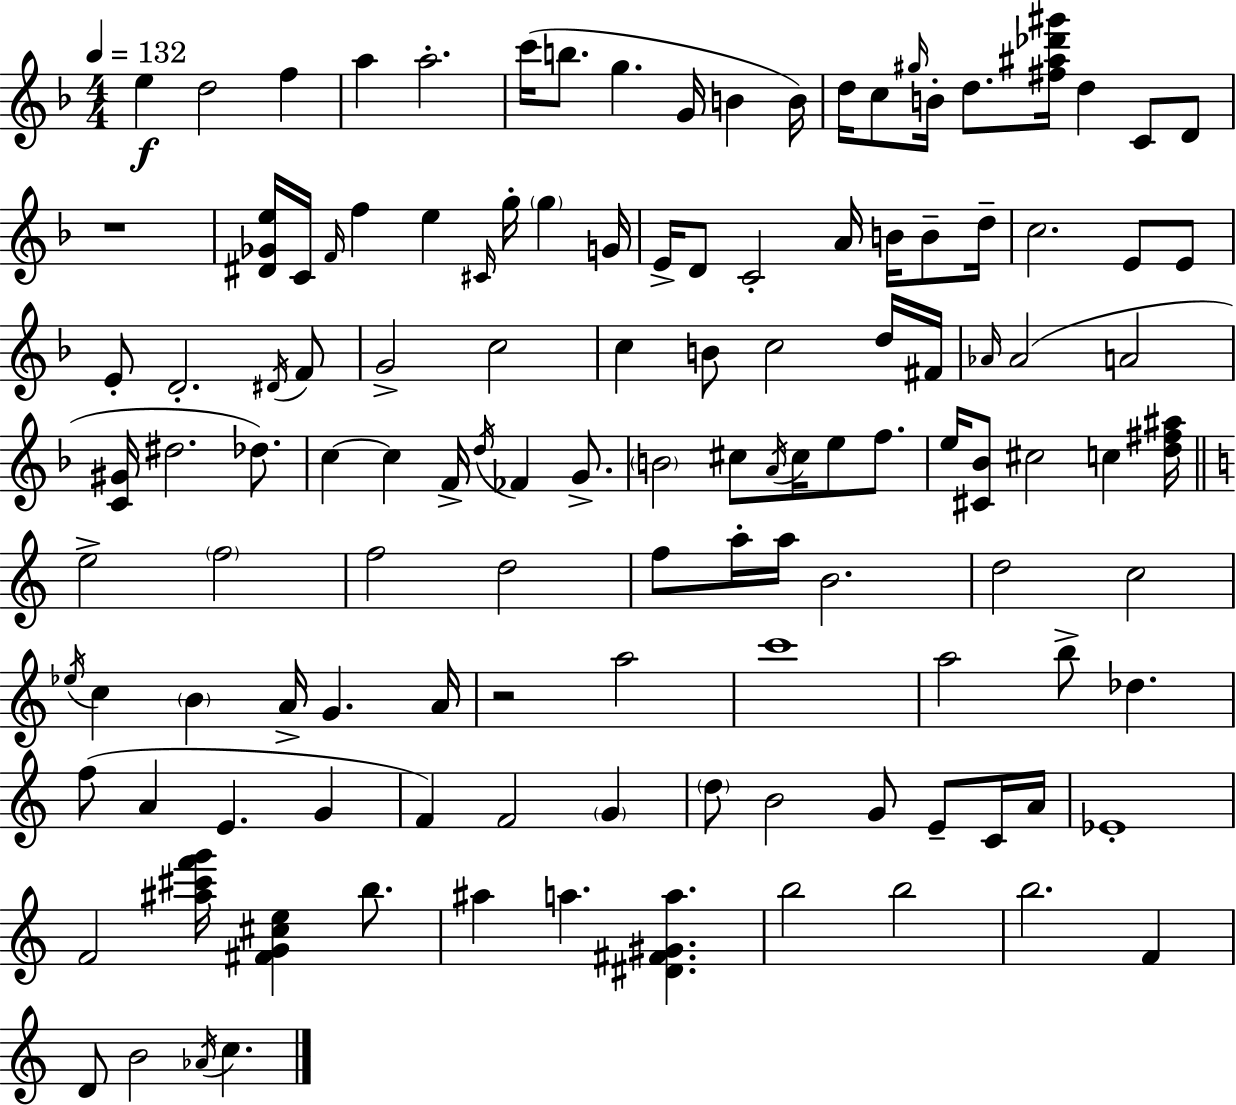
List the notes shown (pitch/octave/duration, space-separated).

E5/q D5/h F5/q A5/q A5/h. C6/s B5/e. G5/q. G4/s B4/q B4/s D5/s C5/e {G#5/s} B4/s D5/e. [F#5,A#5,Db6,G#6]/s D5/q C4/e D4/e R/w [D#4,Gb4,E5]/s C4/s {F4/s} F5/q E5/q {C#4/s} G5/s G5/q G4/s E4/s D4/e C4/h A4/s B4/s B4/e D5/s C5/h. E4/e E4/e E4/e D4/h. {D#4/s} F4/e G4/h C5/h C5/q B4/e C5/h D5/s F#4/s {Ab4/s} Ab4/h A4/h [C4,G#4]/s D#5/h. Db5/e. C5/q C5/q F4/s {D5/s} Fb4/q G4/e. B4/h C#5/e {A4/s} C#5/s E5/e F5/e. E5/s [C#4,Bb4]/e C#5/h C5/q [D5,F#5,A#5]/s E5/h F5/h F5/h D5/h F5/e A5/s A5/s B4/h. D5/h C5/h {Eb5/s} C5/q B4/q A4/s G4/q. A4/s R/h A5/h C6/w A5/h B5/e Db5/q. F5/e A4/q E4/q. G4/q F4/q F4/h G4/q D5/e B4/h G4/e E4/e C4/s A4/s Eb4/w F4/h [A#5,C#6,F6,G6]/s [F#4,G4,C#5,E5]/q B5/e. A#5/q A5/q. [D#4,F#4,G#4,A5]/q. B5/h B5/h B5/h. F4/q D4/e B4/h {Ab4/s} C5/q.